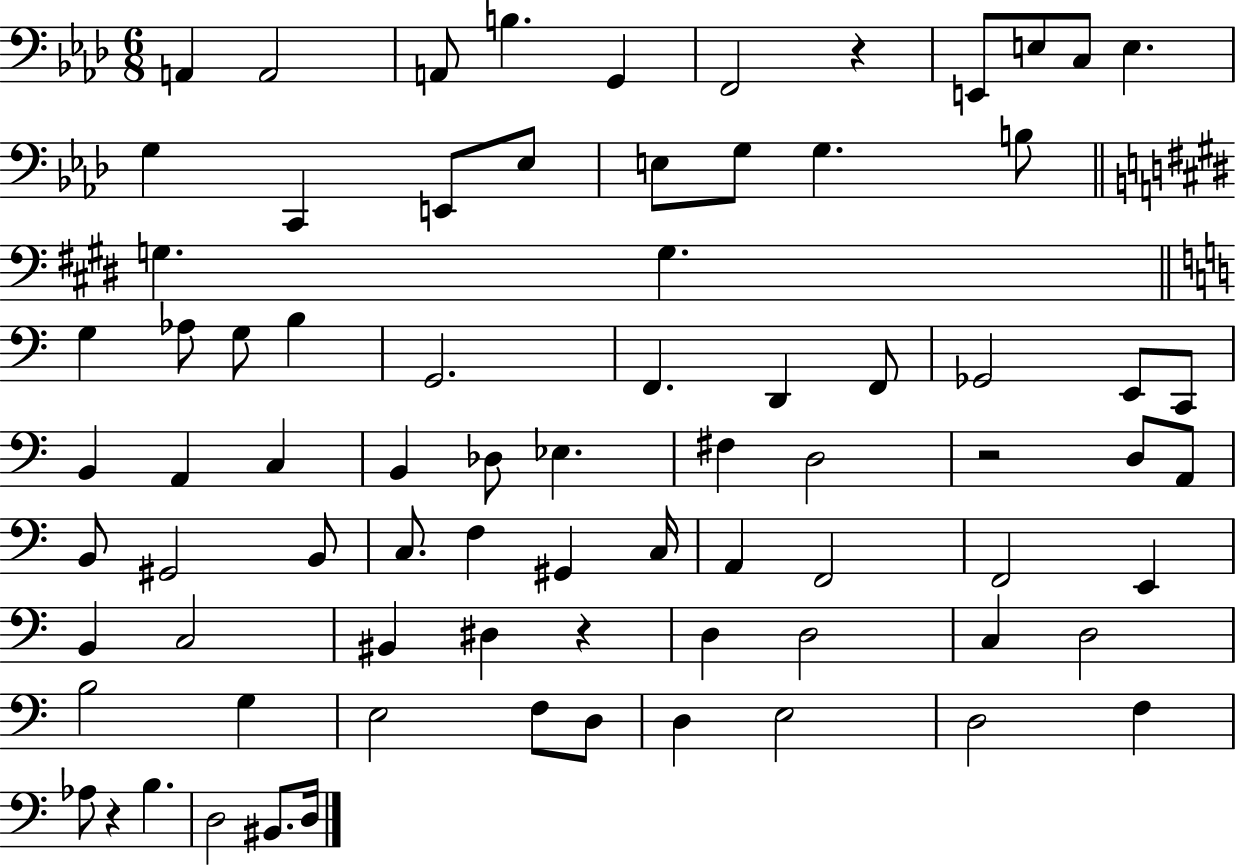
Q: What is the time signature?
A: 6/8